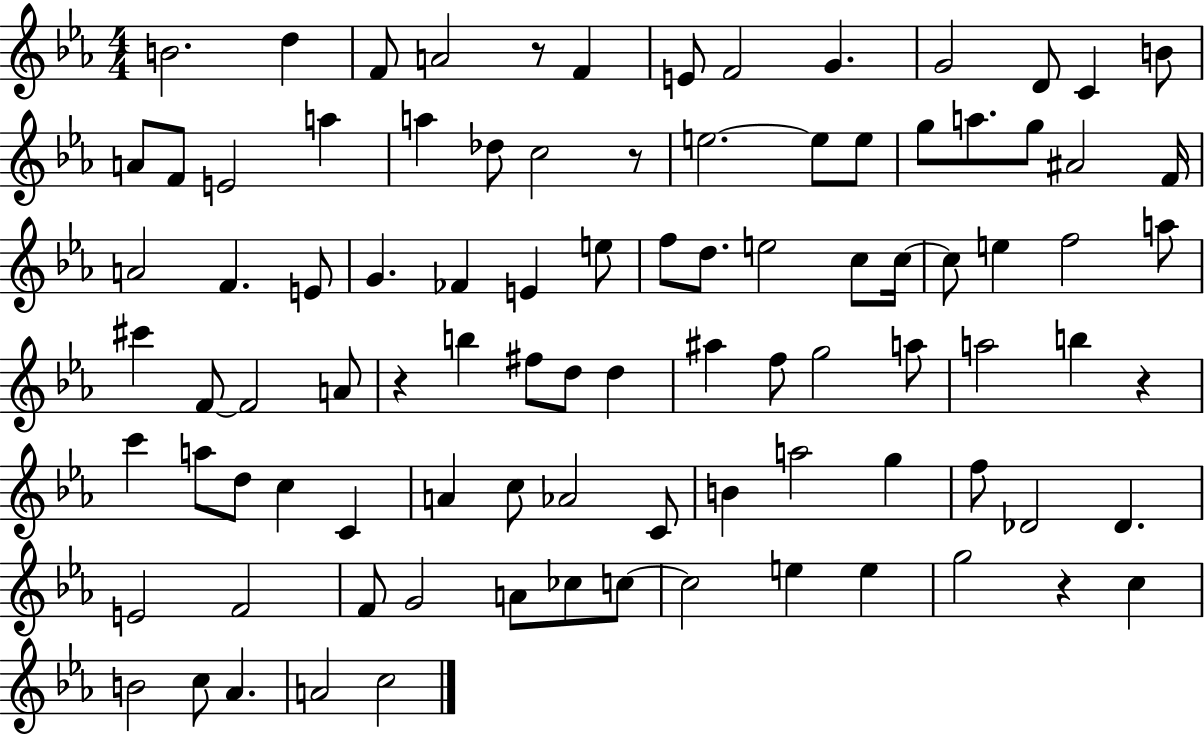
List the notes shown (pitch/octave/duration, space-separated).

B4/h. D5/q F4/e A4/h R/e F4/q E4/e F4/h G4/q. G4/h D4/e C4/q B4/e A4/e F4/e E4/h A5/q A5/q Db5/e C5/h R/e E5/h. E5/e E5/e G5/e A5/e. G5/e A#4/h F4/s A4/h F4/q. E4/e G4/q. Fb4/q E4/q E5/e F5/e D5/e. E5/h C5/e C5/s C5/e E5/q F5/h A5/e C#6/q F4/e F4/h A4/e R/q B5/q F#5/e D5/e D5/q A#5/q F5/e G5/h A5/e A5/h B5/q R/q C6/q A5/e D5/e C5/q C4/q A4/q C5/e Ab4/h C4/e B4/q A5/h G5/q F5/e Db4/h Db4/q. E4/h F4/h F4/e G4/h A4/e Cb5/e C5/e C5/h E5/q E5/q G5/h R/q C5/q B4/h C5/e Ab4/q. A4/h C5/h